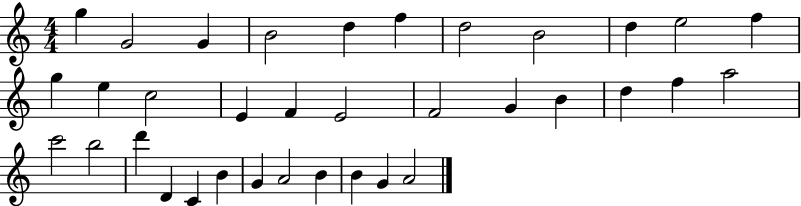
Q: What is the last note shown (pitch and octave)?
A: A4